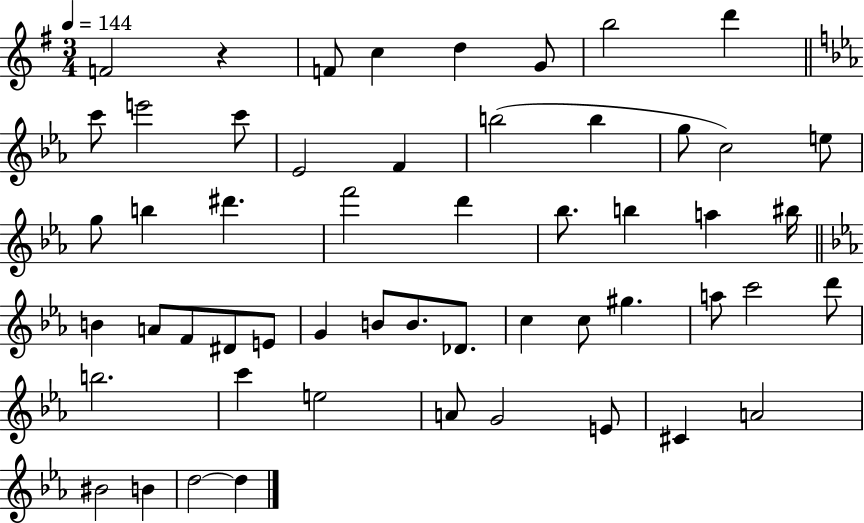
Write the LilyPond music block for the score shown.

{
  \clef treble
  \numericTimeSignature
  \time 3/4
  \key g \major
  \tempo 4 = 144
  f'2 r4 | f'8 c''4 d''4 g'8 | b''2 d'''4 | \bar "||" \break \key c \minor c'''8 e'''2 c'''8 | ees'2 f'4 | b''2( b''4 | g''8 c''2) e''8 | \break g''8 b''4 dis'''4. | f'''2 d'''4 | bes''8. b''4 a''4 bis''16 | \bar "||" \break \key c \minor b'4 a'8 f'8 dis'8 e'8 | g'4 b'8 b'8. des'8. | c''4 c''8 gis''4. | a''8 c'''2 d'''8 | \break b''2. | c'''4 e''2 | a'8 g'2 e'8 | cis'4 a'2 | \break bis'2 b'4 | d''2~ d''4 | \bar "|."
}